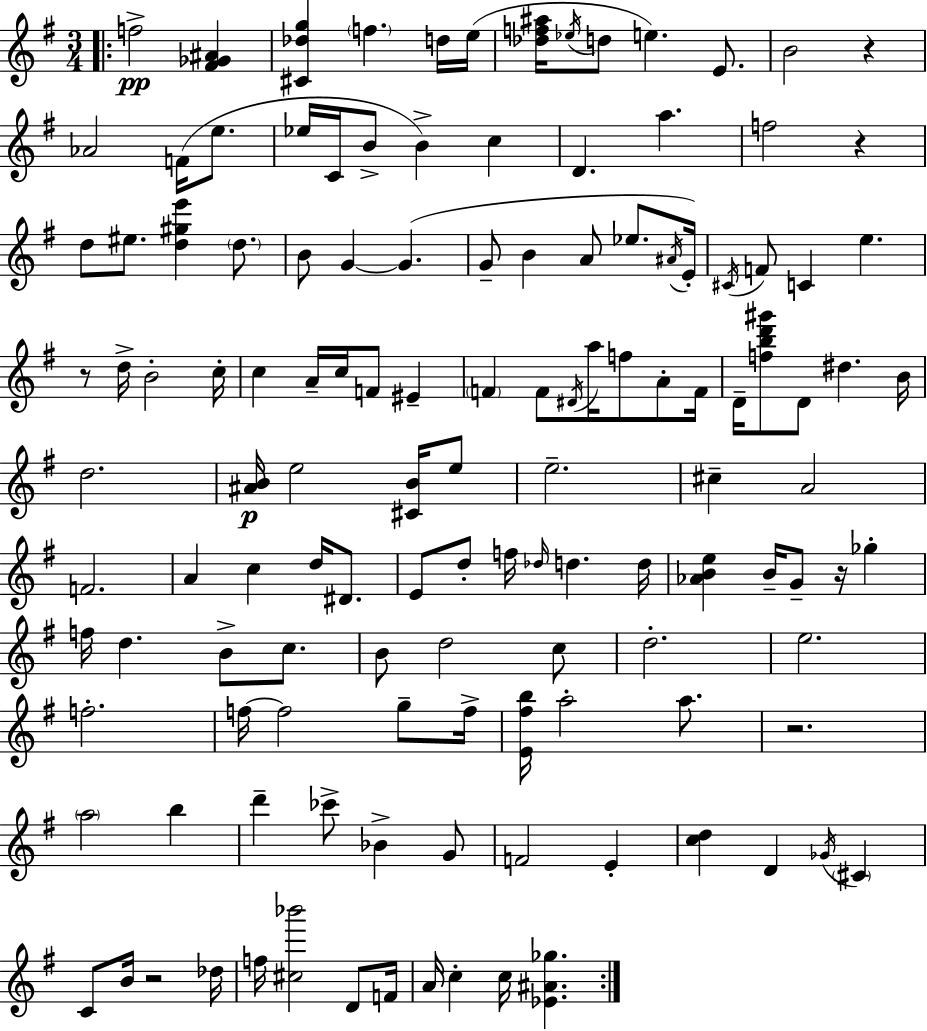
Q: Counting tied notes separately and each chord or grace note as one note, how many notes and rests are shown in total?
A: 129